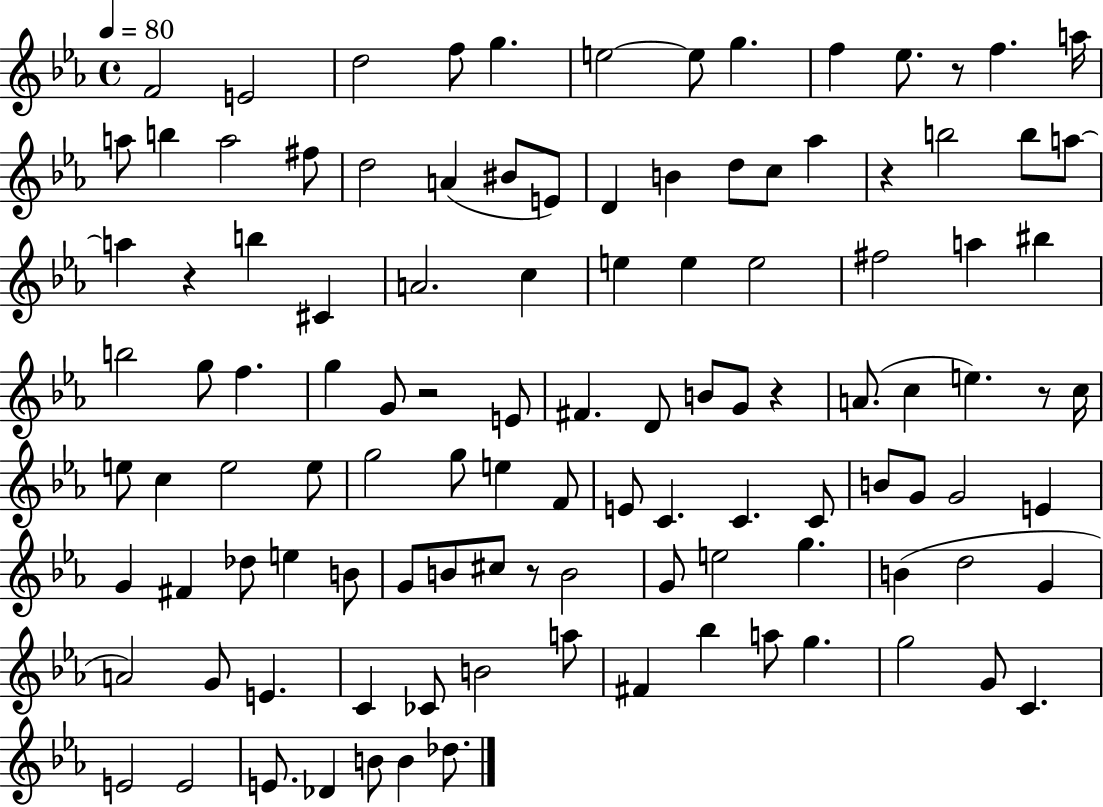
{
  \clef treble
  \time 4/4
  \defaultTimeSignature
  \key ees \major
  \tempo 4 = 80
  f'2 e'2 | d''2 f''8 g''4. | e''2~ e''8 g''4. | f''4 ees''8. r8 f''4. a''16 | \break a''8 b''4 a''2 fis''8 | d''2 a'4( bis'8 e'8) | d'4 b'4 d''8 c''8 aes''4 | r4 b''2 b''8 a''8~ | \break a''4 r4 b''4 cis'4 | a'2. c''4 | e''4 e''4 e''2 | fis''2 a''4 bis''4 | \break b''2 g''8 f''4. | g''4 g'8 r2 e'8 | fis'4. d'8 b'8 g'8 r4 | a'8.( c''4 e''4.) r8 c''16 | \break e''8 c''4 e''2 e''8 | g''2 g''8 e''4 f'8 | e'8 c'4. c'4. c'8 | b'8 g'8 g'2 e'4 | \break g'4 fis'4 des''8 e''4 b'8 | g'8 b'8 cis''8 r8 b'2 | g'8 e''2 g''4. | b'4( d''2 g'4 | \break a'2) g'8 e'4. | c'4 ces'8 b'2 a''8 | fis'4 bes''4 a''8 g''4. | g''2 g'8 c'4. | \break e'2 e'2 | e'8. des'4 b'8 b'4 des''8. | \bar "|."
}